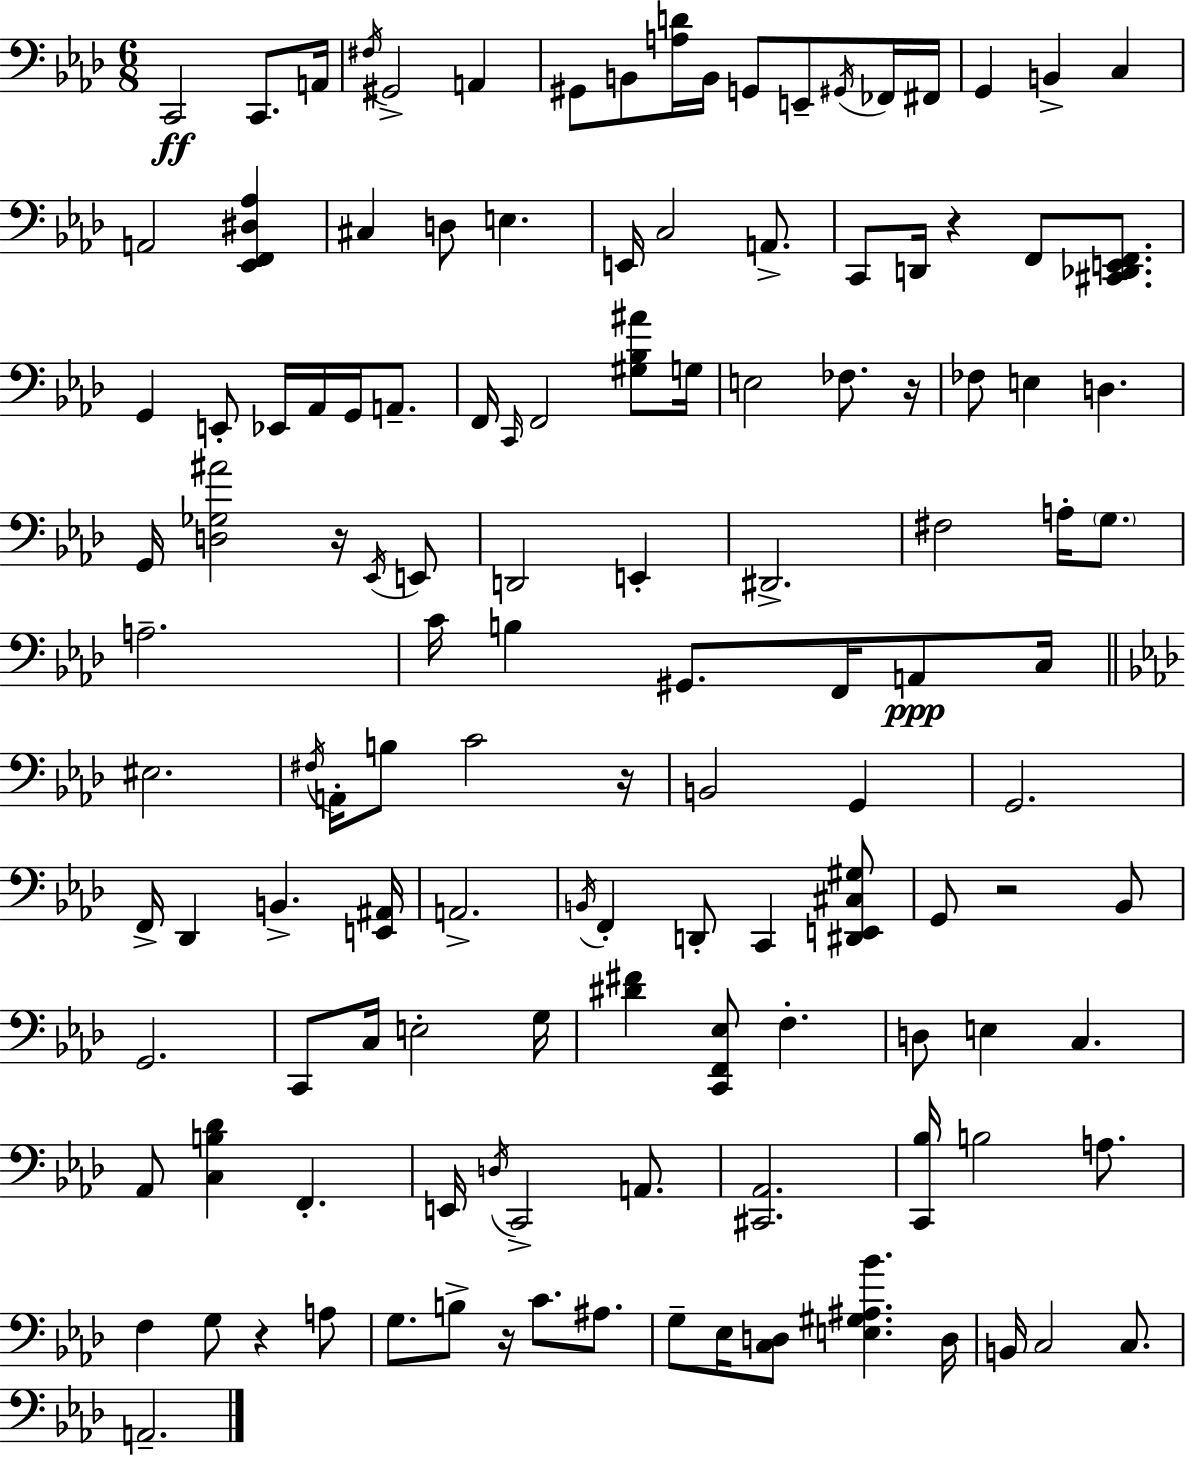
{
  \clef bass
  \numericTimeSignature
  \time 6/8
  \key f \minor
  c,2\ff c,8. a,16 | \acciaccatura { fis16 } gis,2-> a,4 | gis,8 b,8 <a d'>16 b,16 g,8 e,8-- \acciaccatura { gis,16 } fes,16 fis,16 | g,4 b,4-> c4 | \break a,2 <ees, f, dis aes>4 | cis4 d8 e4. | e,16 c2 a,8.-> | c,8 d,16 r4 f,8 <cis, des, e, f,>8. | \break g,4 e,8-. ees,16 aes,16 g,16 a,8.-- | f,16 \grace { c,16 } f,2 <gis bes ais'>8 g16 | e2 fes8. r16 | fes8 e4 d4. | \break g,16 <d ges ais'>2 r16 \acciaccatura { ees,16 } e,8 | d,2 e,4-. | dis,2.-> | fis2 a16-. \parenthesize g8. | \break a2.-- | c'16 b4 gis,8. f,16 a,8\ppp c16 | \bar "||" \break \key aes \major eis2. | \acciaccatura { fis16 } a,16-. b8 c'2 r16 | b,2 g,4 | g,2. | \break f,16-> des,4 b,4.-> <e, ais,>16 | a,2.-> | \acciaccatura { b,16 } f,4-. d,8-. c,4 <dis, e, cis gis>8 | g,8 r2 bes,8 | \break g,2. | c,8 c16 e2-. g16 | <dis' fis'>4 <c, f, ees>8 f4.-. | d8 e4 c4. | \break aes,8 <c b des'>4 f,4.-. | e,16 \acciaccatura { d16 } c,2-> a,8. | <cis, aes,>2. | <c, bes>16 b2 a8. | \break f4 g8 r4 a8 | g8. b8-> r16 c'8. ais8. | g8-- ees16 <c d>8 <e gis ais bes'>4. d16 | b,16 c2 c8. | \break a,2.-- | \bar "|."
}